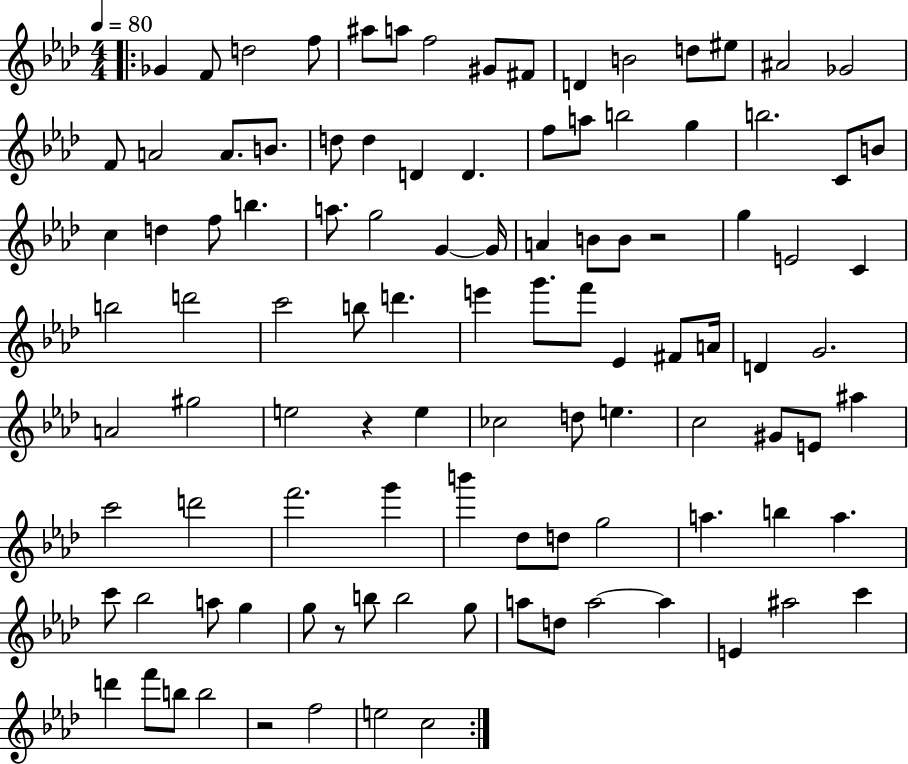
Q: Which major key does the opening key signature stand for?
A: Ab major